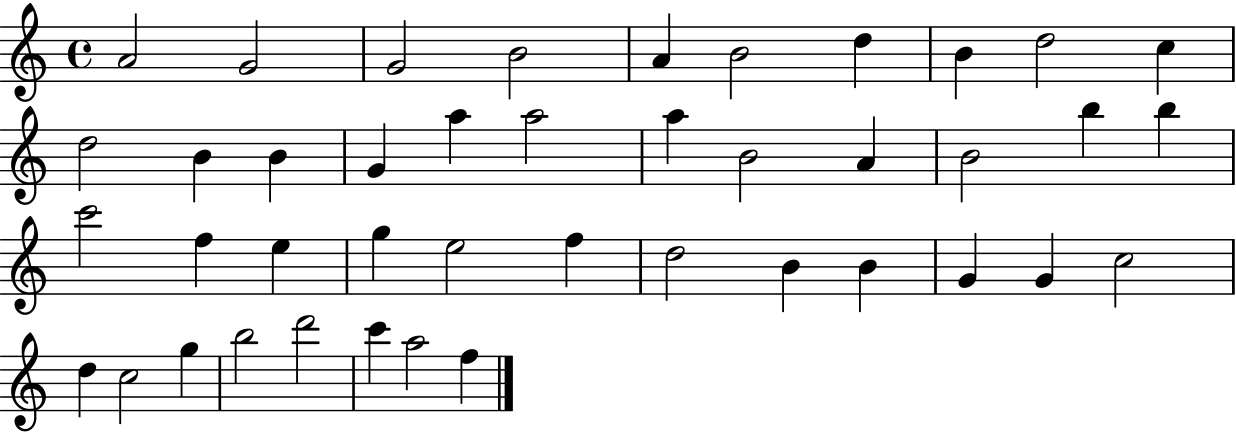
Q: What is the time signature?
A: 4/4